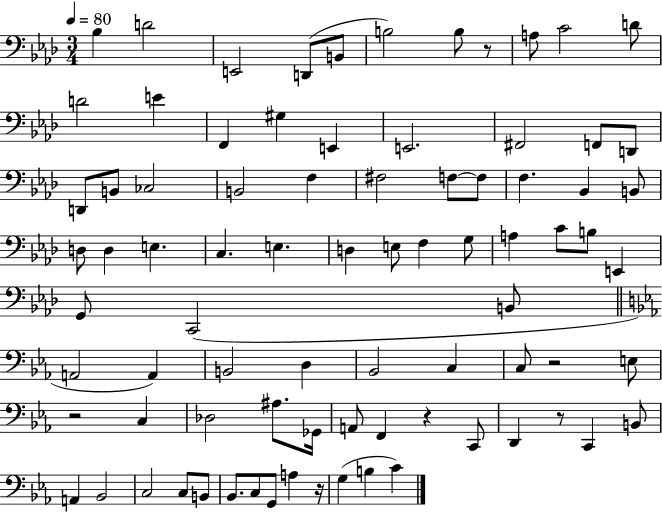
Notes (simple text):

Bb3/q D4/h E2/h D2/e B2/e B3/h B3/e R/e A3/e C4/h D4/e D4/h E4/q F2/q G#3/q E2/q E2/h. F#2/h F2/e D2/e D2/e B2/e Cb3/h B2/h F3/q F#3/h F3/e F3/e F3/q. Bb2/q B2/e D3/e D3/q E3/q. C3/q. E3/q. D3/q E3/e F3/q G3/e A3/q C4/e B3/e E2/q G2/e C2/h B2/e A2/h A2/q B2/h D3/q Bb2/h C3/q C3/e R/h E3/e R/h C3/q Db3/h A#3/e. Gb2/s A2/e F2/q R/q C2/e D2/q R/e C2/q B2/e A2/q Bb2/h C3/h C3/e B2/e Bb2/e. C3/e G2/e A3/q R/s G3/q B3/q C4/q